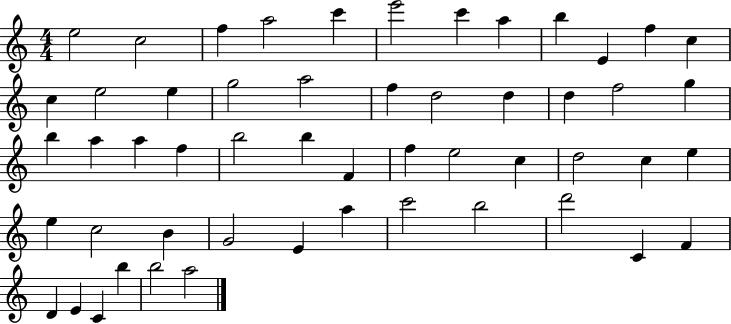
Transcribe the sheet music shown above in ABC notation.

X:1
T:
M:4/4
L:1/8
K:C
e4 c4 | f2 a4 c'2 | e'4 c'2 a2 | b2 E2 f2 c2 |
c2 e4 e2 | g4 a4 | f2 d4 d2 | d2 f4 g2 |
b2 a2 a2 f2 | b4 b2 F2 | f2 e4 c2 | d4 c2 e2 |
e2 c4 B2 | G4 E2 a2 | c'4 b4 | d'4 C2 F2 |
D2 E2 C2 b2 | b4 a4 |]